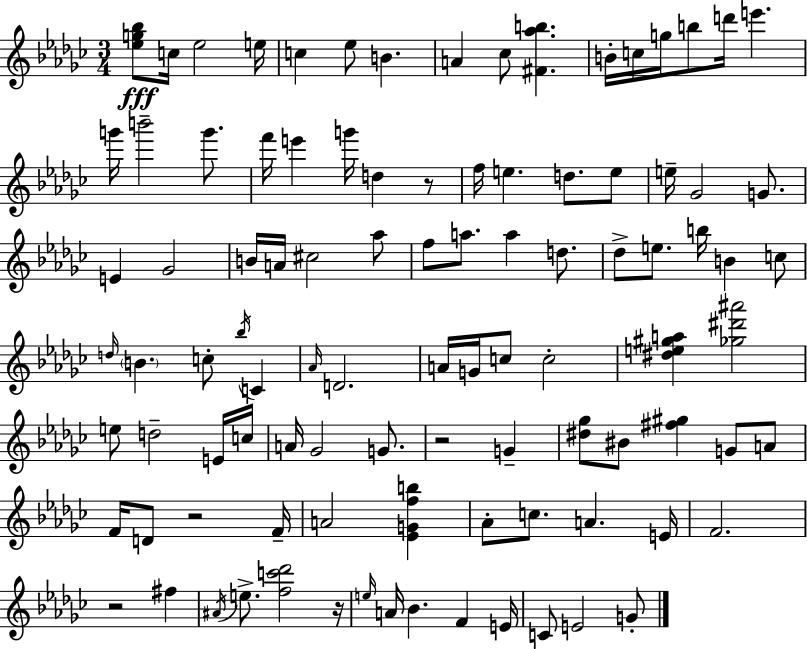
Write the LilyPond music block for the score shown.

{
  \clef treble
  \numericTimeSignature
  \time 3/4
  \key ees \minor
  <ees'' g'' bes''>8\fff c''16 ees''2 e''16 | c''4 ees''8 b'4. | a'4 ces''8 <fis' aes'' b''>4. | b'16-. c''16 g''16 b''8 d'''16 e'''4. | \break g'''16 b'''2-- g'''8. | f'''16 e'''4 g'''16 d''4 r8 | f''16 e''4. d''8. e''8 | e''16-- ges'2 g'8. | \break e'4 ges'2 | b'16 a'16 cis''2 aes''8 | f''8 a''8. a''4 d''8. | des''8-> e''8. b''16 b'4 c''8 | \break \grace { d''16 } \parenthesize b'4. c''8-. \acciaccatura { bes''16 } c'4 | \grace { aes'16 } d'2. | a'16 g'16 c''8 c''2-. | <dis'' e'' gis'' a''>4 <ges'' dis''' ais'''>2 | \break e''8 d''2-- e'16 c''16 | a'16 ges'2 g'8. | r2 g'4-- | <dis'' ges''>8 bis'8 <fis'' gis''>4 g'8 a'8 | \break f'16 d'8 r2 f'16-- | a'2 <ees' g' f'' b''>4 | aes'8-. c''8. a'4. e'16 | f'2. | \break r2 fis''4 | \acciaccatura { ais'16 } e''8.-> <f'' c''' des'''>2 r16 | \grace { e''16 } a'16 bes'4. f'4 e'16 | c'8 e'2 g'8-. | \break \bar "|."
}